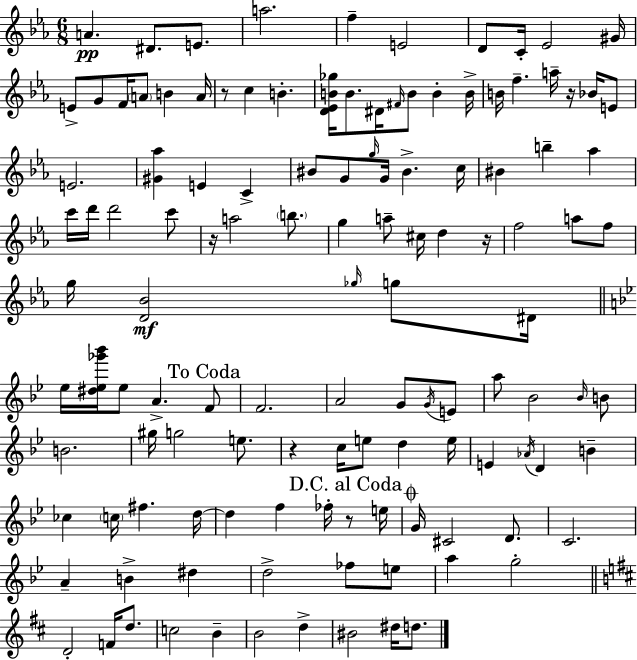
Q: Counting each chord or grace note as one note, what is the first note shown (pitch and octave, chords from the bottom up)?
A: A4